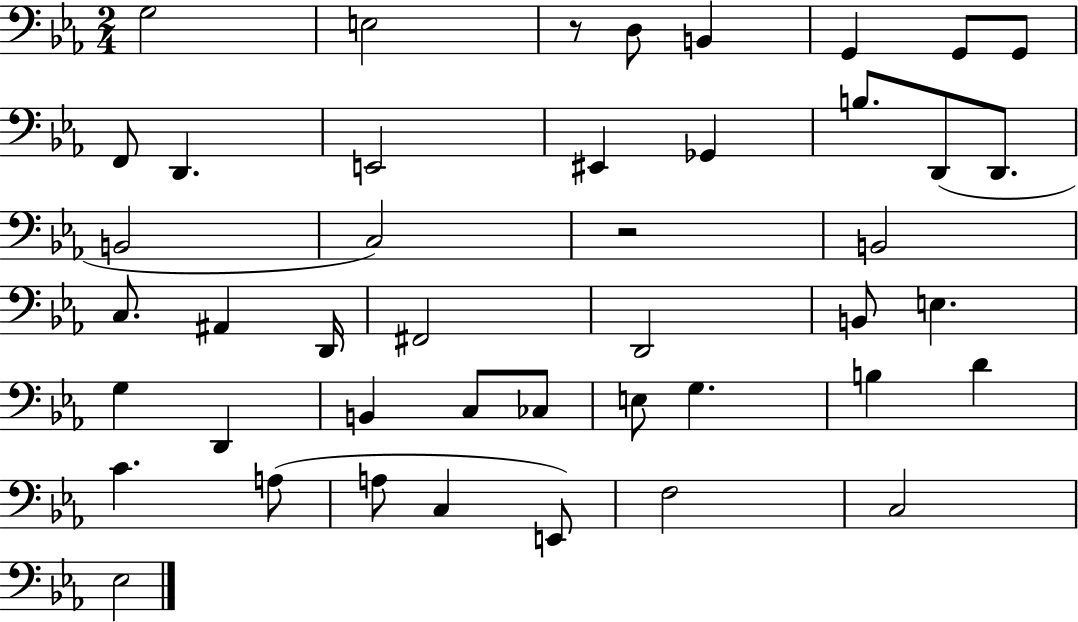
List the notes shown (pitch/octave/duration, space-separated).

G3/h E3/h R/e D3/e B2/q G2/q G2/e G2/e F2/e D2/q. E2/h E#2/q Gb2/q B3/e. D2/e D2/e. B2/h C3/h R/h B2/h C3/e. A#2/q D2/s F#2/h D2/h B2/e E3/q. G3/q D2/q B2/q C3/e Cb3/e E3/e G3/q. B3/q D4/q C4/q. A3/e A3/e C3/q E2/e F3/h C3/h Eb3/h